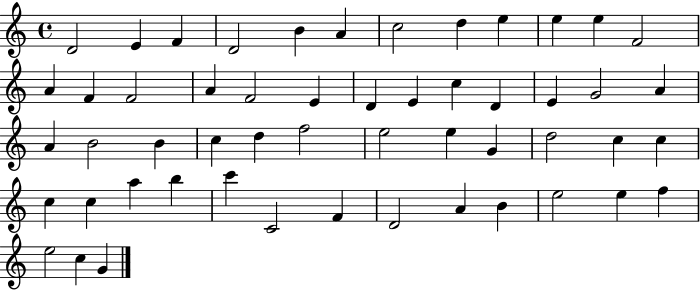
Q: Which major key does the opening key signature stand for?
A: C major